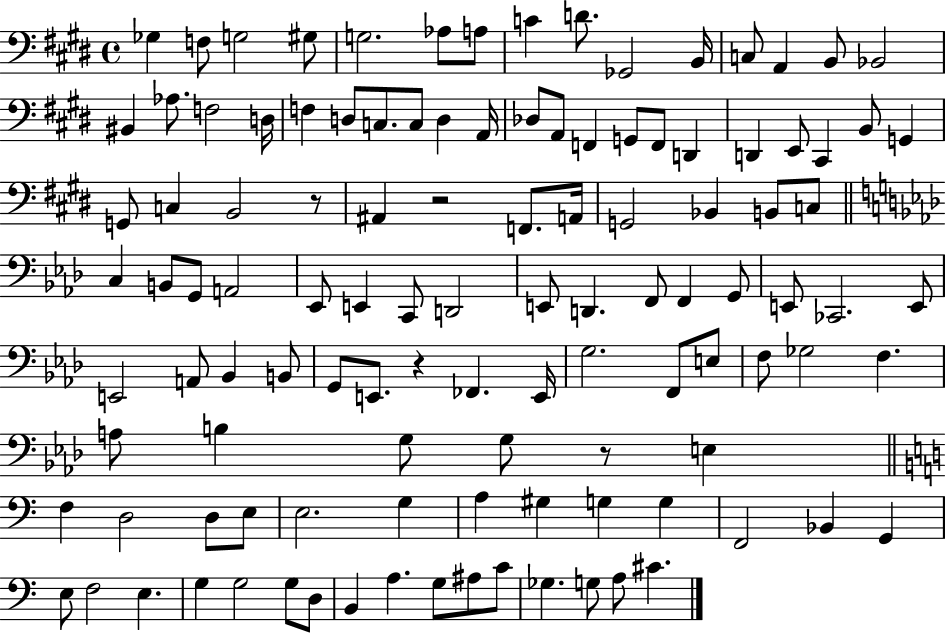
{
  \clef bass
  \time 4/4
  \defaultTimeSignature
  \key e \major
  ges4 f8 g2 gis8 | g2. aes8 a8 | c'4 d'8. ges,2 b,16 | c8 a,4 b,8 bes,2 | \break bis,4 aes8. f2 d16 | f4 d8 c8. c8 d4 a,16 | des8 a,8 f,4 g,8 f,8 d,4 | d,4 e,8 cis,4 b,8 g,4 | \break g,8 c4 b,2 r8 | ais,4 r2 f,8. a,16 | g,2 bes,4 b,8 c8 | \bar "||" \break \key f \minor c4 b,8 g,8 a,2 | ees,8 e,4 c,8 d,2 | e,8 d,4. f,8 f,4 g,8 | e,8 ces,2. e,8 | \break e,2 a,8 bes,4 b,8 | g,8 e,8. r4 fes,4. e,16 | g2. f,8 e8 | f8 ges2 f4. | \break a8 b4 g8 g8 r8 e4 | \bar "||" \break \key c \major f4 d2 d8 e8 | e2. g4 | a4 gis4 g4 g4 | f,2 bes,4 g,4 | \break e8 f2 e4. | g4 g2 g8 d8 | b,4 a4. g8 ais8 c'8 | ges4. g8 a8 cis'4. | \break \bar "|."
}